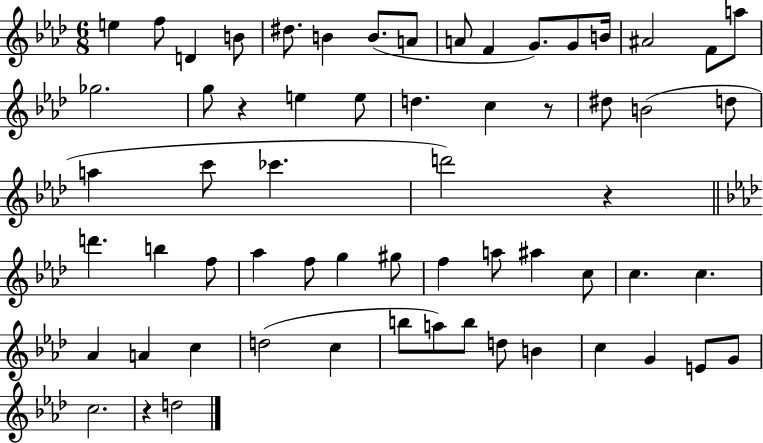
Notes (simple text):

E5/q F5/e D4/q B4/e D#5/e. B4/q B4/e. A4/e A4/e F4/q G4/e. G4/e B4/s A#4/h F4/e A5/e Gb5/h. G5/e R/q E5/q E5/e D5/q. C5/q R/e D#5/e B4/h D5/e A5/q C6/e Cb6/q. D6/h R/q D6/q. B5/q F5/e Ab5/q F5/e G5/q G#5/e F5/q A5/e A#5/q C5/e C5/q. C5/q. Ab4/q A4/q C5/q D5/h C5/q B5/e A5/e B5/e D5/e B4/q C5/q G4/q E4/e G4/e C5/h. R/q D5/h